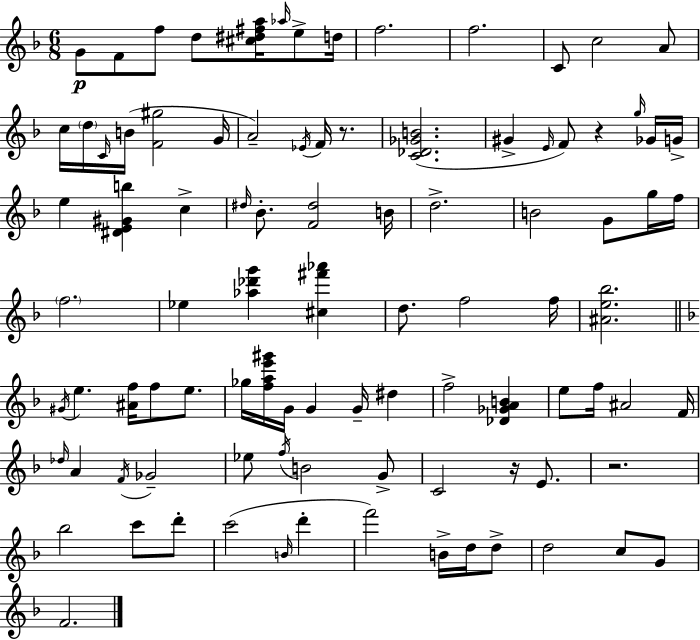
G4/e F4/e F5/e D5/e [C#5,D#5,F#5,A5]/s {Ab5/s} E5/e D5/s F5/h. F5/h. C4/e C5/h A4/e C5/s D5/s {C4/s} B4/s [F4,G#5]/h G4/s A4/h {Eb4/s} F4/s R/e. [C4,Db4,Gb4,B4]/h. G#4/q {E4/s} F4/e R/q {G5/s} Gb4/s G4/s E5/q [D#4,E4,G#4,B5]/q C5/q {D#5/s} Bb4/e. [F4,D#5]/h B4/s D5/h. B4/h G4/e G5/s F5/s F5/h. Eb5/q [Ab5,Db6,G6]/q [C#5,F#6,Ab6]/q D5/e. F5/h F5/s [A#4,E5,Bb5]/h. {G#4/s} E5/q. [A#4,F5]/s F5/e E5/e. Gb5/s [F5,A5,E6,G#6]/s G4/s G4/q G4/s D#5/q F5/h [Db4,Gb4,A4,B4]/q E5/e F5/s A#4/h F4/s {Db5/s} A4/q {F4/s} Gb4/h Eb5/e {F5/s} B4/h G4/e C4/h R/s E4/e. R/h. Bb5/h C6/e D6/e C6/h {B4/s} D6/q F6/h B4/s D5/s D5/e D5/h C5/e G4/e F4/h.